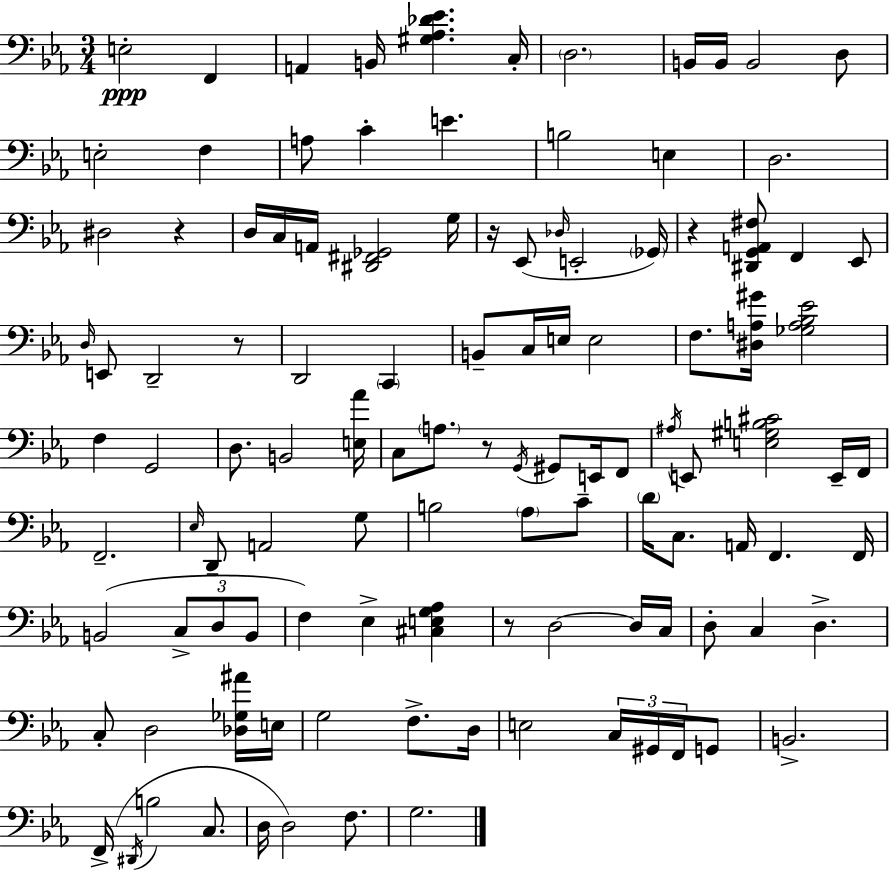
X:1
T:
M:3/4
L:1/8
K:Eb clef=bass
!ppp!.=E,4 F,,2 | =A,,2 =B,,/2 [^G,_A,_DE]3 .C,/2 | D,6 | =B,,/2 =B,,/2 =B,,4 D, |
.=E,4 F,2 | =A, .C2 =E3 | =B,4 =E,2 | D,6 |
^D,4 z2 | D,/2 C,/2 =A,,/2 [^D,,^F,,_G,,]4 =G,/2 | z/2 (E,, {_D,/2} .=E,,4 _G,,/2) | z2 [^D,,G,,=A,,^F,] =F,,2 E,, |
{D,/2} =E,, !tenuto!D,,4 z | D,,4 C,,2 | !tenuto!=B,, C,/2 =E,/2 =E,4 | F,3/2 [^D,=A,^G]/2 [_G,=A,B,E]4 |
F,2 G,,4 | D,3/2 =B,,4 [=E,A]/2 | C, =A,3/2 z {/G,,/2} ^G,, =E,,/2 F,, | {/^A,/2} =E,, [=E,^G,=B,^C]4 !tenuto!=E,,/2 F,,/2 |
!tenuto!F,,6 | {E,/2} !tenuto!D,, =A,,4 G, | =B,4 A, !tenuto!C | D/2 C,3/2 =A,,/2 F,,3 F,,/2 |
(=B,,4 (3!accent!C, D, =B,, | F,2) !accent!E,2 [^C,=E,G,A,]2 | z D,4- D,/2 C,/2 | .D, C,2 !accent!D,3 |
.C, D,4 [_D,_G,^A]/2 =E,/2 | G,4 !accent!F,3/2 D,/2 | =E,4 (3C,/2 ^G,,/2 F,,/2 =G,, | !accent!=B,,6 |
(!accent!F,,/2 {/^D,,/2} =B,4 C,3/2 | D,/2 D,4) F,3/2 | G,6 |]